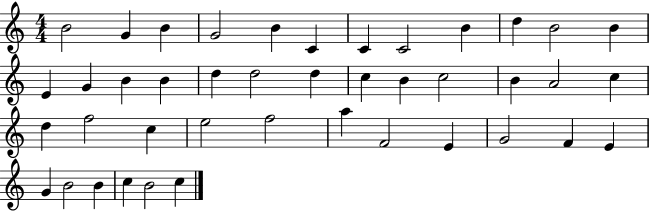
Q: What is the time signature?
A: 4/4